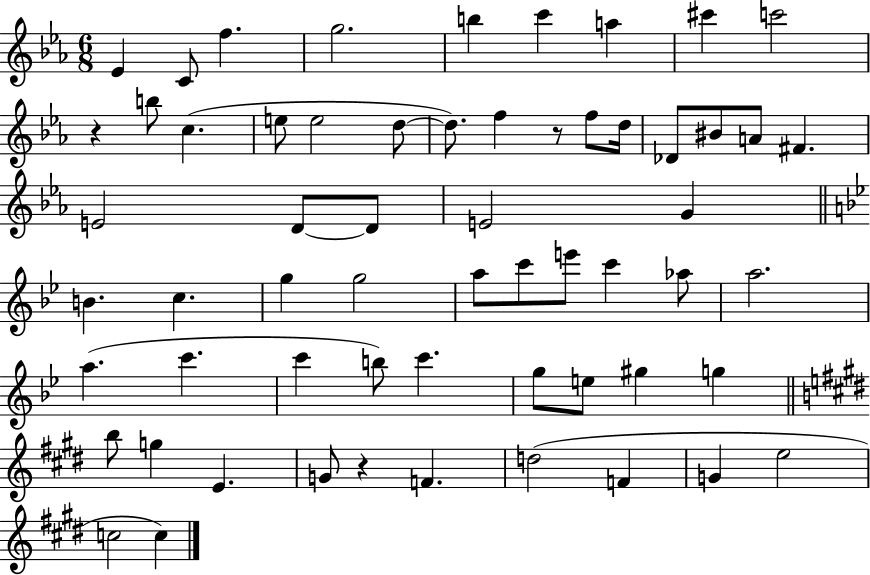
X:1
T:
M:6/8
L:1/8
K:Eb
E2 C f3 | g6 | =b2 c'2 =a2 | ^c'2 =c'4 |
z2 =b (c3 | =e =e4 d- | d3/2) f2 z f d/2 | _D ^B =A ^F3 |
=E4 D- D | =E4 G2 ||
K:Bb
=B3 c3 | g2 g4 | a c' =e' c'2 _a | a6 |
(a3 c'3 | c'2 =b) c'3 | g =e ^g2 =g2 ||
K:E
b =g2 E3 | =G z2 =F3 | (=d4 =F2 | =G2 e4 |
=c4 =c2) |]